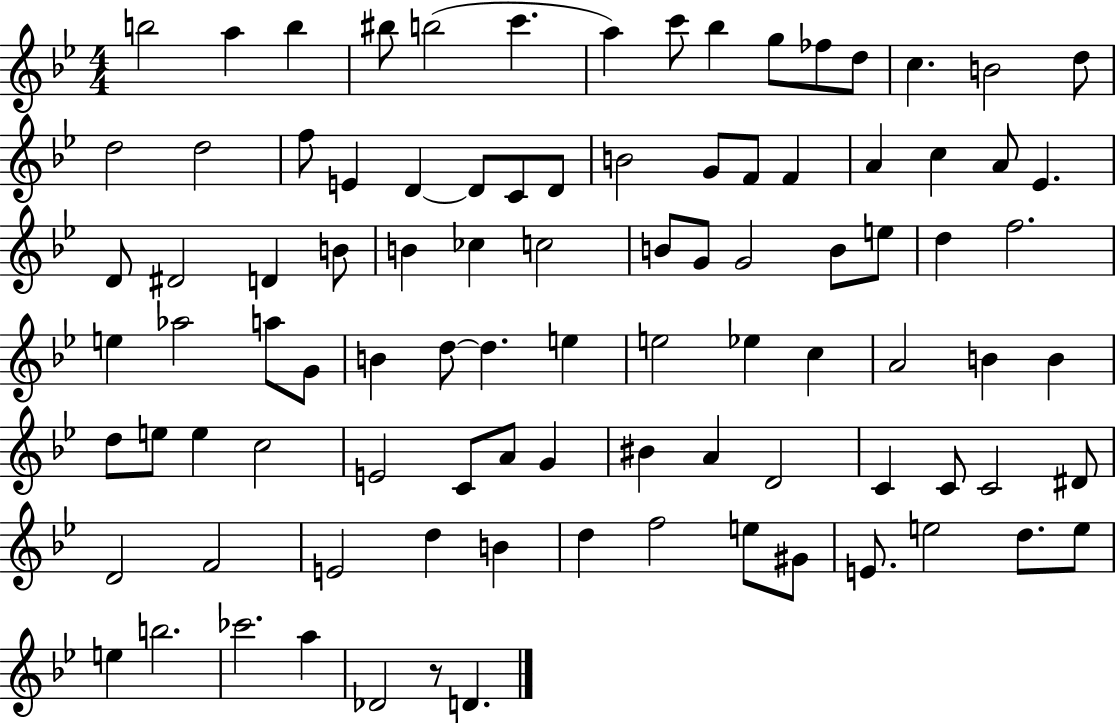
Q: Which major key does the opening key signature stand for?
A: Bb major